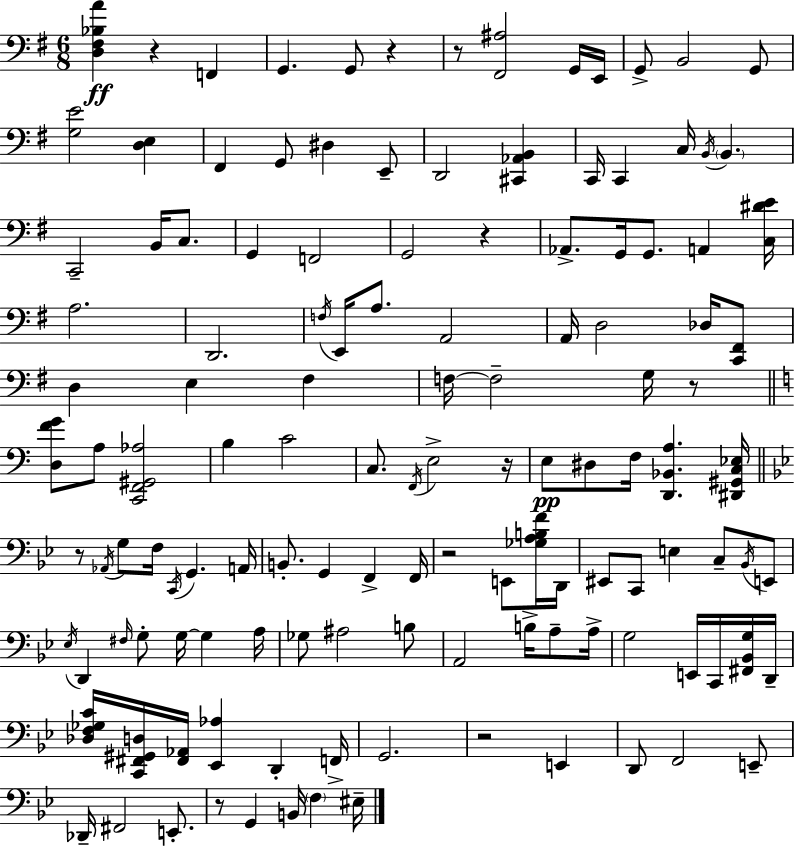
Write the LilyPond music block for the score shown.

{
  \clef bass
  \numericTimeSignature
  \time 6/8
  \key e \minor
  <d fis bes a'>4\ff r4 f,4 | g,4. g,8 r4 | r8 <fis, ais>2 g,16 e,16 | g,8-> b,2 g,8 | \break <g e'>2 <d e>4 | fis,4 g,8 dis4 e,8-- | d,2 <cis, aes, b,>4 | c,16 c,4 c16 \acciaccatura { b,16 } \parenthesize b,4. | \break c,2-- b,16 c8. | g,4 f,2 | g,2 r4 | aes,8.-> g,16 g,8. a,4 <c dis' e'>16 | \break a2. | d,2. | \acciaccatura { f16 } e,16 a8. a,2 | a,16 d2 des16 <c, fis,>8 | \break d4 e4 fis4 | f16~ f2-- g16 r8 | \bar "||" \break \key a \minor <d f' g'>8 a8 <c, f, gis, aes>2 | b4 c'2 | c8. \acciaccatura { f,16 } e2-> r16 | e8\pp dis8 f16 <d, bes, a>4. <dis, gis, c ees>16 | \break \bar "||" \break \key bes \major r8 \acciaccatura { aes,16 } g8 f16 \acciaccatura { c,16 } g,4. a,16 | b,8.-. g,4 f,4-> f,16 | r2 e,8 <ges a b f'>16 d,16 | eis,8 c,8 e4 c8-- \acciaccatura { bes,16 } e,8 | \break \acciaccatura { ees16 } d,4 \grace { fis16 } g8-. g16~ g4 a16 | ges8 ais2 b8 | a,2 b16-> a8-- a16-> | g2 e,16 c,16 <fis, bes, g>16 d,16-- | \break <des f ges c'>16 <c, fis, gis, d>16 <fis, aes,>16 <ees, aes>4 d,4-. f,16-> | g,2. | r2 e,4 | d,8 f,2 e,8-- | \break des,16-- fis,2 e,8.-. | r8 g,4 b,16 \parenthesize f4 eis16-- | \bar "|."
}